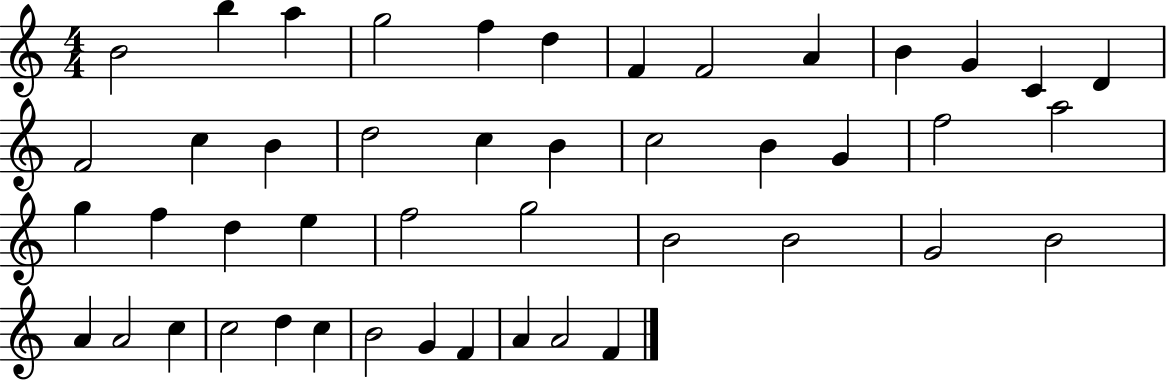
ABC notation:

X:1
T:
M:4/4
L:1/8
K:C
B4 b2 a2 | g4 f2 d2 | F2 F4 A2 | B2 G2 C2 D2 |
F4 c2 B2 | d4 c2 B2 | c4 B2 G2 | f4 a4 |
g2 f2 d2 e2 | f4 g4 | B4 B4 | G4 B4 |
A2 A4 c2 | c4 d2 c2 | B4 G2 F2 | A2 A4 F2 |]